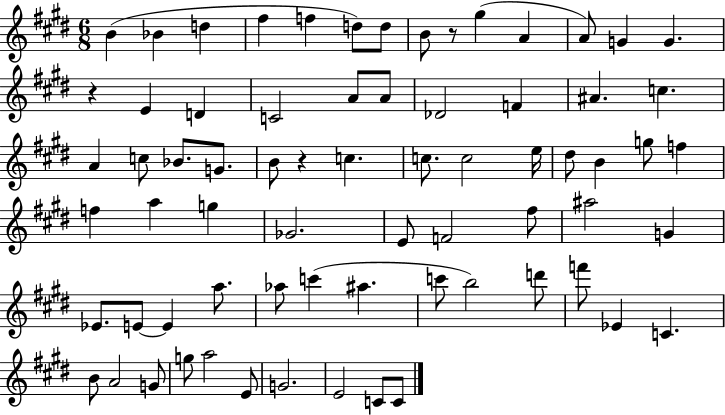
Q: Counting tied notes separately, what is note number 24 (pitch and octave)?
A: C5